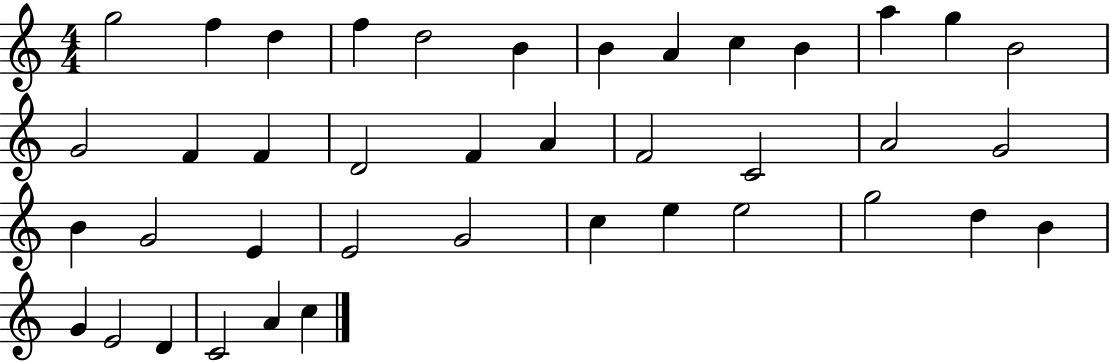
{
  \clef treble
  \numericTimeSignature
  \time 4/4
  \key c \major
  g''2 f''4 d''4 | f''4 d''2 b'4 | b'4 a'4 c''4 b'4 | a''4 g''4 b'2 | \break g'2 f'4 f'4 | d'2 f'4 a'4 | f'2 c'2 | a'2 g'2 | \break b'4 g'2 e'4 | e'2 g'2 | c''4 e''4 e''2 | g''2 d''4 b'4 | \break g'4 e'2 d'4 | c'2 a'4 c''4 | \bar "|."
}